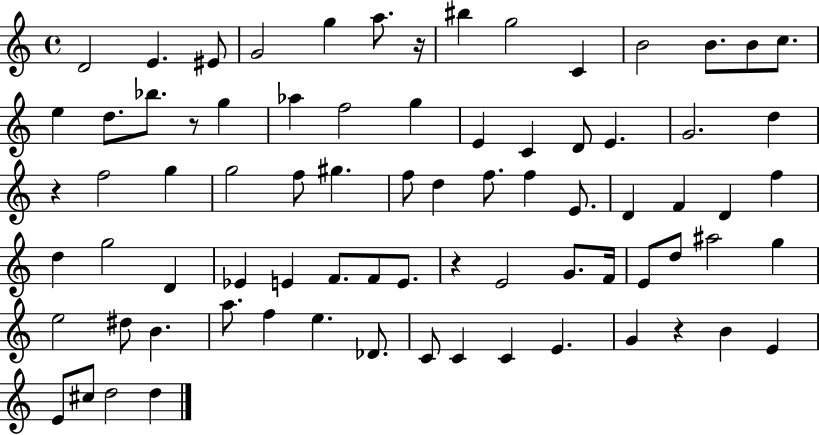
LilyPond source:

{
  \clef treble
  \time 4/4
  \defaultTimeSignature
  \key c \major
  d'2 e'4. eis'8 | g'2 g''4 a''8. r16 | bis''4 g''2 c'4 | b'2 b'8. b'8 c''8. | \break e''4 d''8. bes''8. r8 g''4 | aes''4 f''2 g''4 | e'4 c'4 d'8 e'4. | g'2. d''4 | \break r4 f''2 g''4 | g''2 f''8 gis''4. | f''8 d''4 f''8. f''4 e'8. | d'4 f'4 d'4 f''4 | \break d''4 g''2 d'4 | ees'4 e'4 f'8. f'8 e'8. | r4 e'2 g'8. f'16 | e'8 d''8 ais''2 g''4 | \break e''2 dis''8 b'4. | a''8. f''4 e''4. des'8. | c'8 c'4 c'4 e'4. | g'4 r4 b'4 e'4 | \break e'8 cis''8 d''2 d''4 | \bar "|."
}